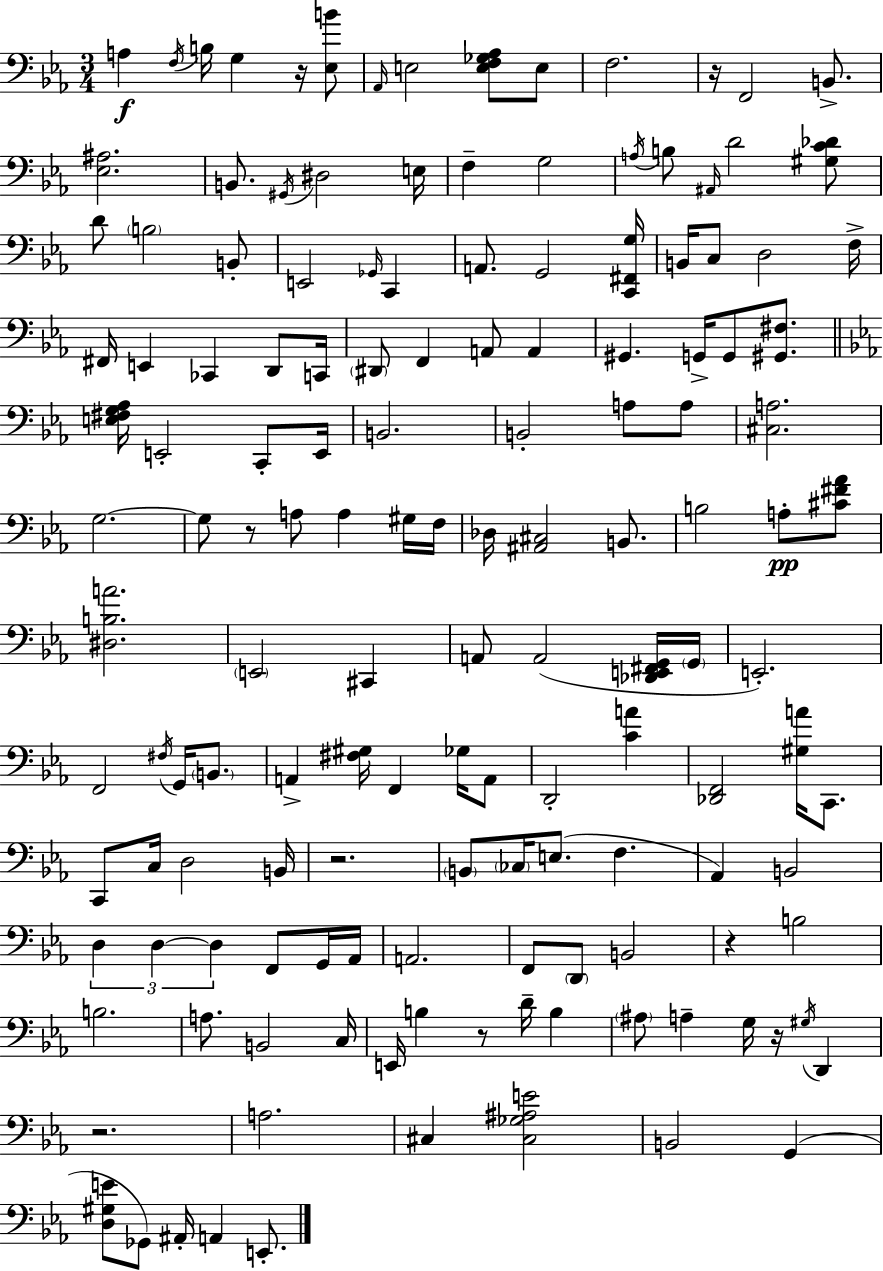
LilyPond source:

{
  \clef bass
  \numericTimeSignature
  \time 3/4
  \key c \minor
  a4\f \acciaccatura { f16 } b16 g4 r16 <ees b'>8 | \grace { aes,16 } e2 <e f ges aes>8 e8 | f2. | r16 f,2 b,8.-> | \break <ees ais>2. | b,8. \acciaccatura { gis,16 } dis2 e16 | f4-- g2 | \acciaccatura { a16 } b8 \grace { ais,16 } d'2 <gis c' des'>8 | \break d'8 \parenthesize b2 b,8-. | e,2 \grace { ges,16 } c,4 | a,8. g,2 <c, fis, g>16 | b,16 c8 d2 f16-> | \break fis,16 e,4 ces,4 d,8 c,16 | \parenthesize dis,8 f,4 a,8 a,4 | gis,4. g,16-> g,8 <gis, fis>8. | \bar "||" \break \key c \minor <e fis g aes>16 e,2-. c,8-. e,16 | b,2. | b,2-. a8 a8 | <cis a>2. | \break g2.~ | g8 r8 a8 a4 gis16 f16 | des16 <ais, cis>2 b,8. | b2 a8-.\pp <cis' fis' aes'>8 | \break <dis b a'>2. | \parenthesize e,2 cis,4 | a,8 a,2( <des, e, fis, g,>16 \parenthesize g,16 | e,2.-.) | \break f,2 \acciaccatura { fis16 } g,16 \parenthesize b,8. | a,4-> <fis gis>16 f,4 ges16 a,8 | d,2-. <c' a'>4 | <des, f,>2 <gis a'>16 c,8. | \break c,8 c16 d2 b,16 | r2. | \parenthesize b,8 \parenthesize ces16 e8.( f4. | aes,4) b,2 | \break \tuplet 3/2 { d4 d4~ d4 } f,8 g,16 aes,16 | a,2. | f,8 \parenthesize d,8 b,2 | r4 b2 | \break b2. | a8. b,2 c16 | e,16 b4 r8 d'16-- b4 | \parenthesize ais8 a4-- g16 r16 \acciaccatura { gis16 } d,4 | \break r2. | a2. | cis4 <cis ges ais e'>2 | b,2 g,4( | \break <d gis e'>8 ges,8) ais,16-. a,4 e,8.-. | \bar "|."
}